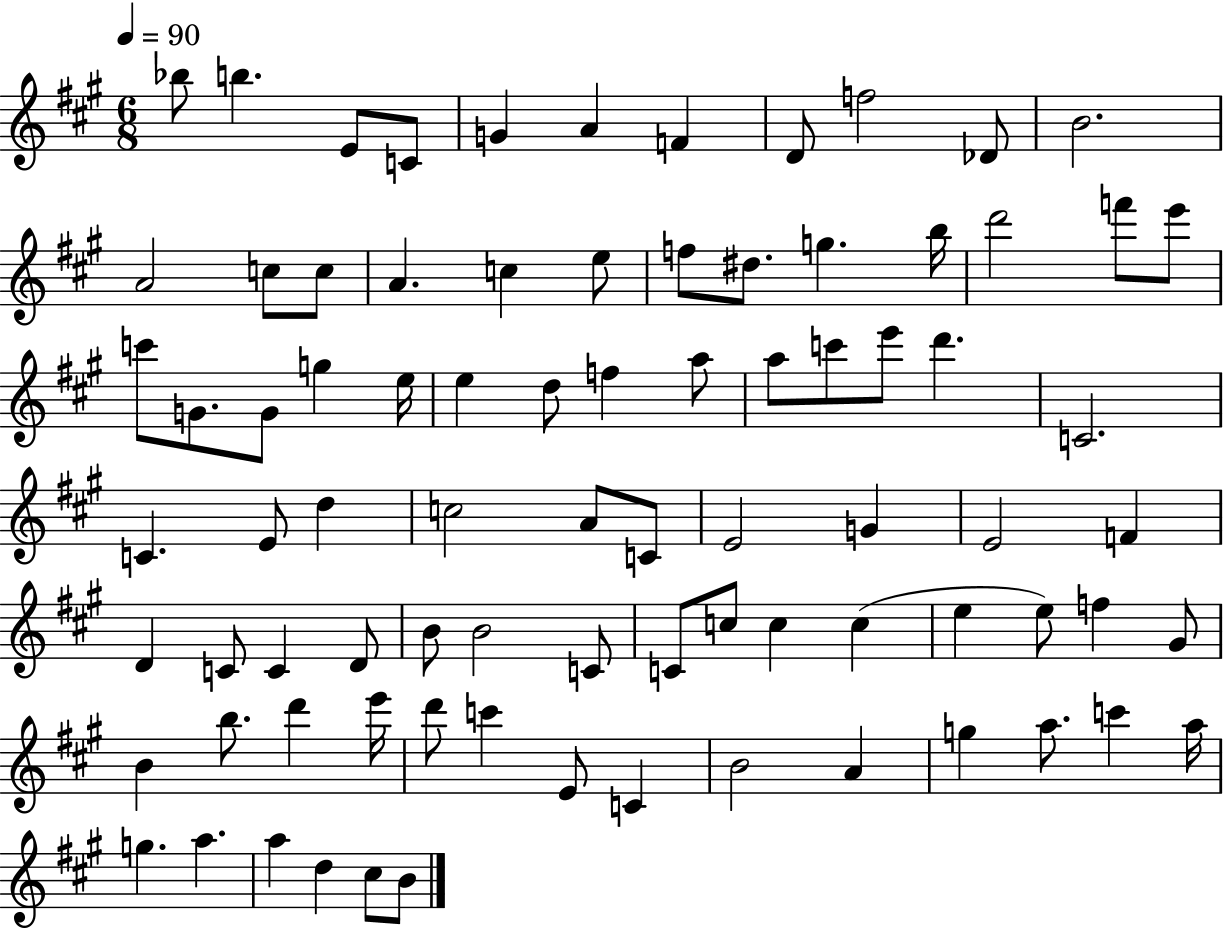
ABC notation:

X:1
T:
M:6/8
L:1/8
Q:1/4=90
K:A
_b =b3 E =C | =G2 A2 =F2 | D =f4 _D | B6 |
A4 =c =c | A3 =c2 e | =f ^d3/2 =g3 b/2 | d'4 =f' e' |
=c' =G3/2 =G =g2 e/2 | e2 d =f2 a | a =c' e' d'3 | =C6 |
=C3 E d2 | =c4 A =C | E4 =G2 | E4 =F2 |
D2 =C =C2 D | B B4 =C | =C =c =c2 (=c2 | e2 e) =f2 G |
B2 b3/2 d'2 e'/2 | d' =c'2 E =C2 | B4 A2 | =g2 a3/2 =c'2 a/2 |
=g3 a3 | a2 d2 c B |]